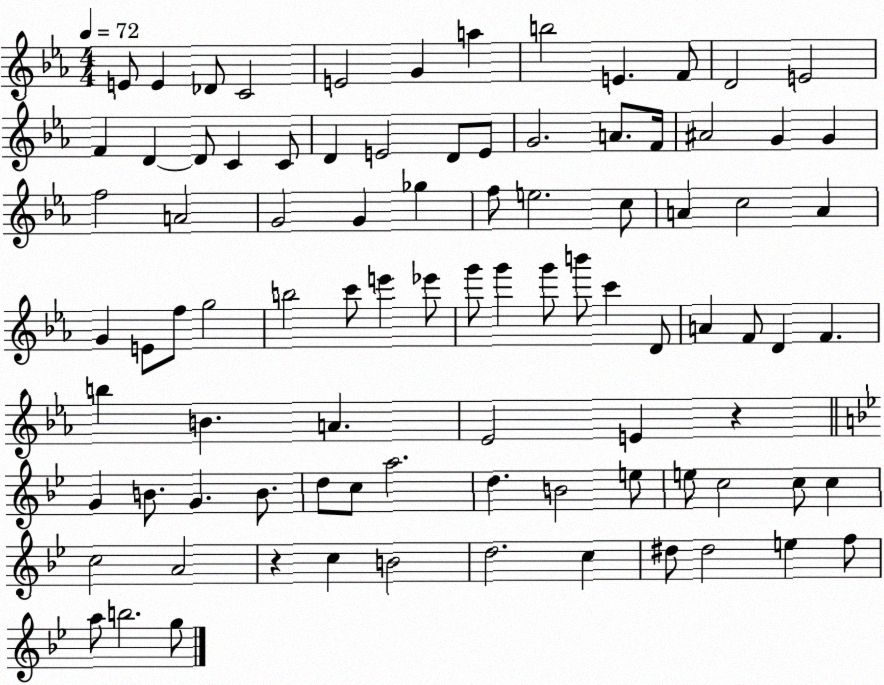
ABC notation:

X:1
T:
M:4/4
L:1/8
Q:1/4=72
K:Eb
=E =E2 _D C4 | =E4 G2 =a2 | =b4 =E3 F | D4 =E4 |
F2 D2- D C2 C | D2 =E4 D =E | G6 =A3/2 F/2 | ^A4 G2 G2 |
f4 =A4 | G4 G2 _g2 | f =e6 c | =A2 c4 =A2 |
G2 =E f g4 | =b4 c' =e'2 _e' | g' g'2 g' =b' c'2 D | =A2 F D2 F3 |
=b2 =B3 =A3 | E4 =E2 z2 ||
K:Gm
G2 =B3/2 G3 =B3/2 | d c a6 | d3 =B4 =e | =e c4 c c2 |
c4 A4 | z2 c2 =B4 | d6 c2 | ^d ^d4 =e2 f |
a =b6 g |]